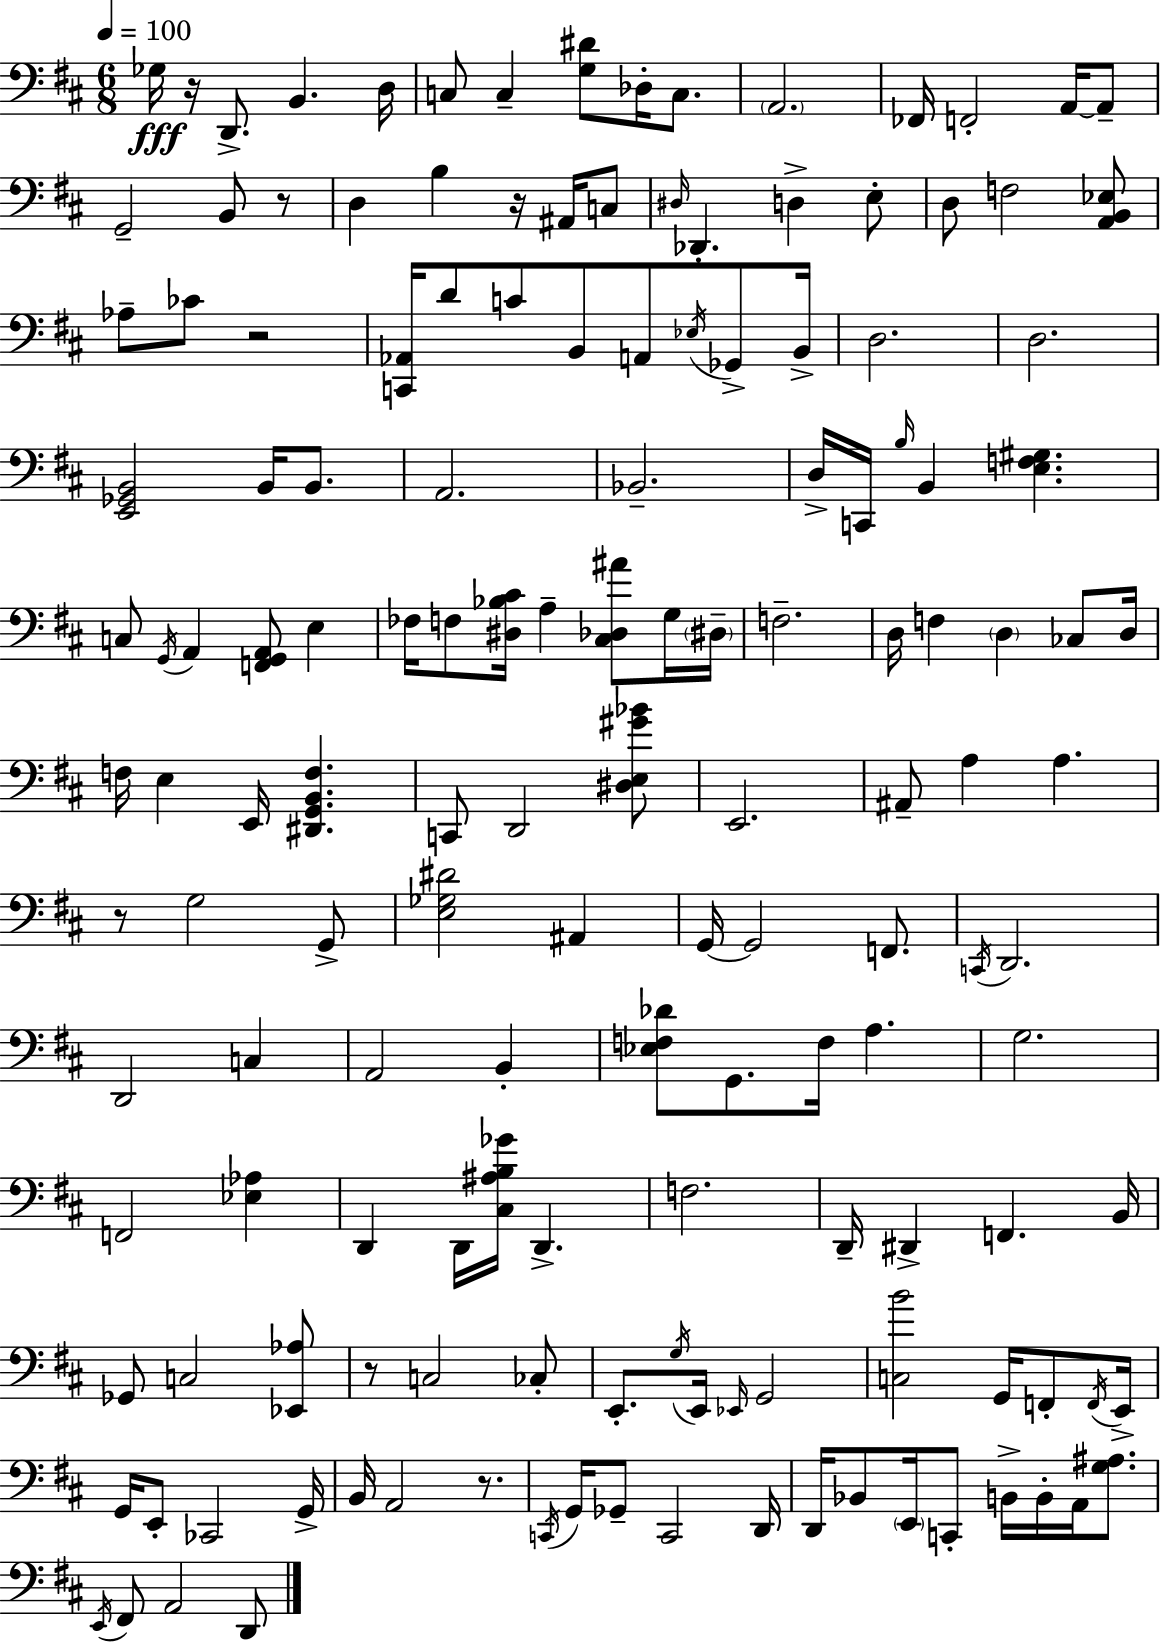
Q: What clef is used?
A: bass